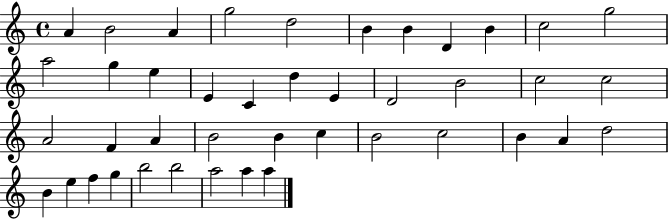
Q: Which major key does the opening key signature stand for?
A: C major